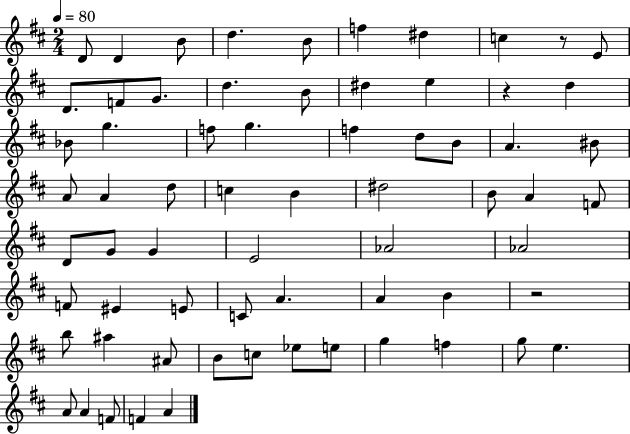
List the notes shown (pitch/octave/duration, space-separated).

D4/e D4/q B4/e D5/q. B4/e F5/q D#5/q C5/q R/e E4/e D4/e. F4/e G4/e. D5/q. B4/e D#5/q E5/q R/q D5/q Bb4/e G5/q. F5/e G5/q. F5/q D5/e B4/e A4/q. B#4/e A4/e A4/q D5/e C5/q B4/q D#5/h B4/e A4/q F4/e D4/e G4/e G4/q E4/h Ab4/h Ab4/h F4/e E#4/q E4/e C4/e A4/q. A4/q B4/q R/h B5/e A#5/q A#4/e B4/e C5/e Eb5/e E5/e G5/q F5/q G5/e E5/q. A4/e A4/q F4/e F4/q A4/q